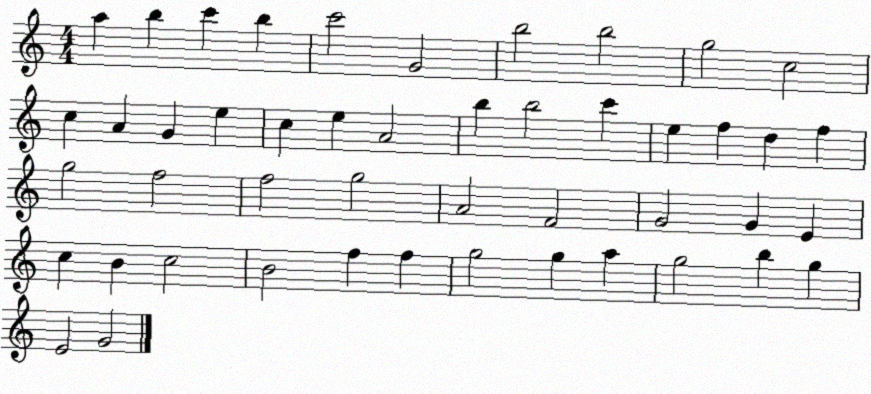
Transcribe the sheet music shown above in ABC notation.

X:1
T:
M:4/4
L:1/8
K:C
a2 b2 c'2 b2 | c'4 G4 | b4 b4 | g4 c4 |
c2 A2 G2 e2 | c2 e2 A4 | b2 b4 c'2 | e2 f2 d2 f2 |
g4 f4 | f4 g4 | A4 F4 | G4 G2 E2 |
c2 B2 c4 | B4 f2 f2 | g4 g2 a2 | g4 b2 g2 |
E4 G4 |]